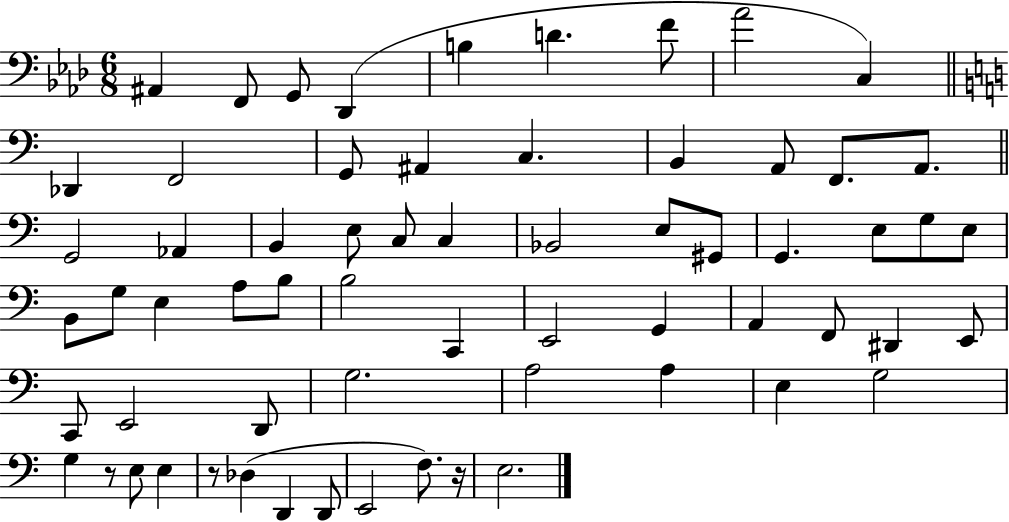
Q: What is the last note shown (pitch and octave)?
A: E3